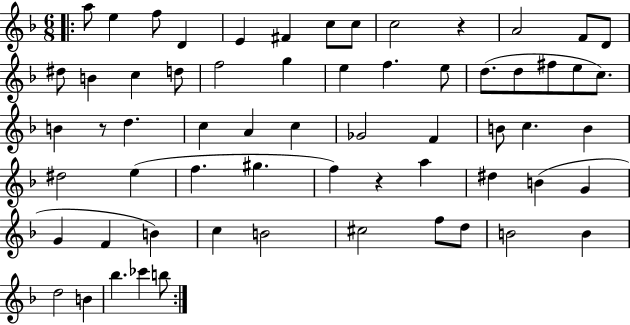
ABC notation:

X:1
T:
M:6/8
L:1/8
K:F
|: a e2 f D2 | E2 ^F2 c c | c4 z2 | A4 F D |
^d =B2 c2 =d | f4 g2 | e2 f3 e | (d3/2 d ^f e c3/2) |
=B2 z d3 | c2 A2 c2 | _G4 F2 | =B c3 =B2 |
^d4 (e2 | f3 ^g3 | f2) z2 a2 | ^d2 (=B2 G2 |
G2 F2 =B2) | c2 =B4 | ^c4 f d | =B4 =B2 |
d4 =B2 | b3 _c'2 =b :|